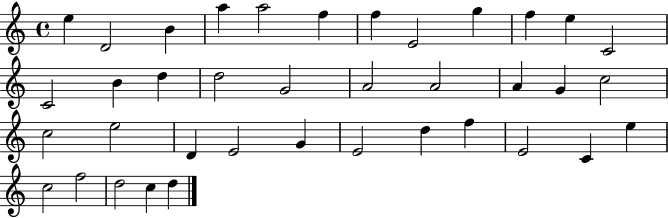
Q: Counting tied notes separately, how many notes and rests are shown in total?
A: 38